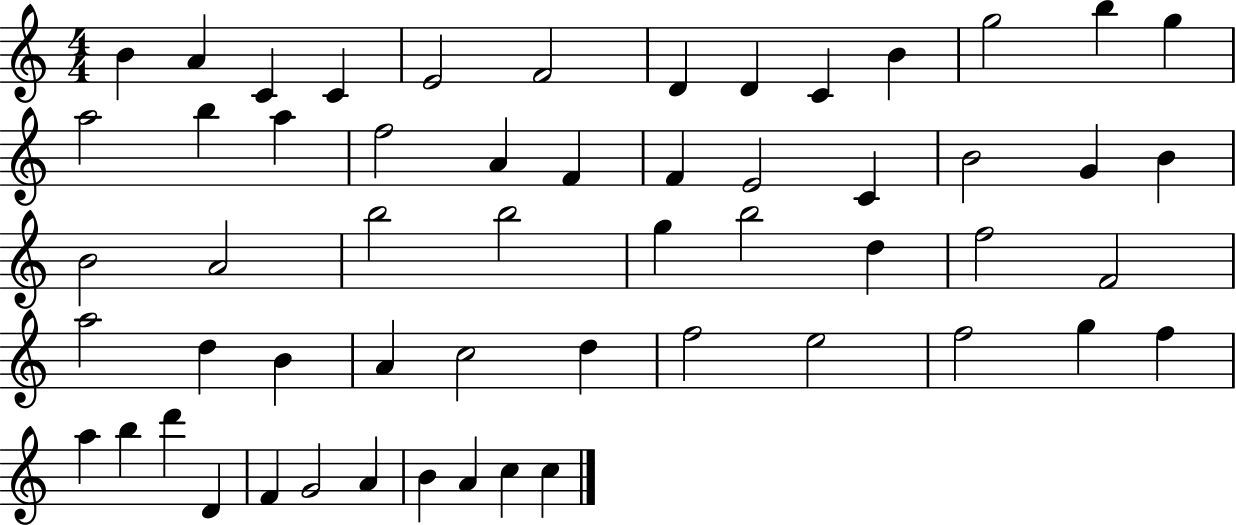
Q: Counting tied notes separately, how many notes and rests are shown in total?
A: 56